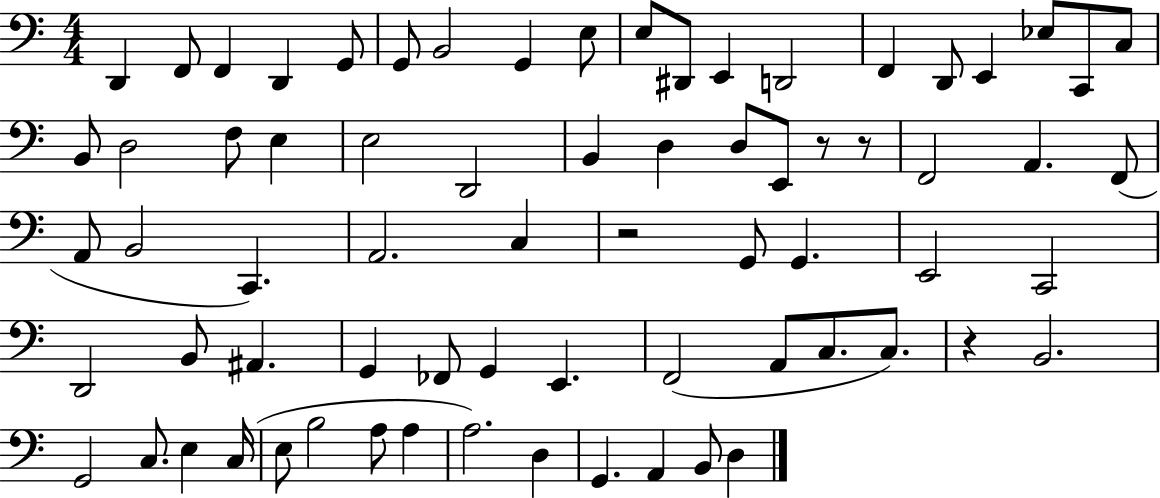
{
  \clef bass
  \numericTimeSignature
  \time 4/4
  \key c \major
  d,4 f,8 f,4 d,4 g,8 | g,8 b,2 g,4 e8 | e8 dis,8 e,4 d,2 | f,4 d,8 e,4 ees8 c,8 c8 | \break b,8 d2 f8 e4 | e2 d,2 | b,4 d4 d8 e,8 r8 r8 | f,2 a,4. f,8( | \break a,8 b,2 c,4.) | a,2. c4 | r2 g,8 g,4. | e,2 c,2 | \break d,2 b,8 ais,4. | g,4 fes,8 g,4 e,4. | f,2( a,8 c8. c8.) | r4 b,2. | \break g,2 c8. e4 c16( | e8 b2 a8 a4 | a2.) d4 | g,4. a,4 b,8 d4 | \break \bar "|."
}